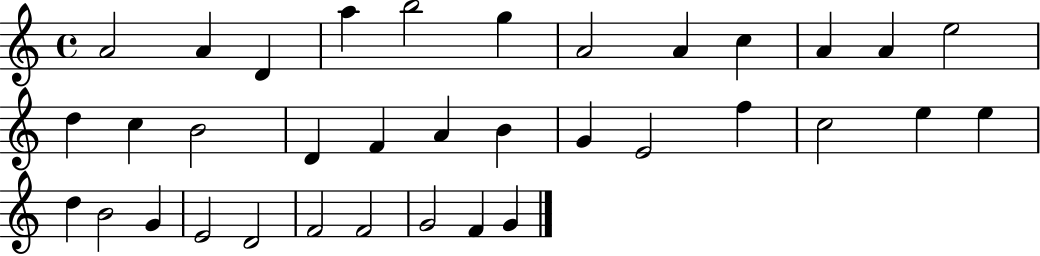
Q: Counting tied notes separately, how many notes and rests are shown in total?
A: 35